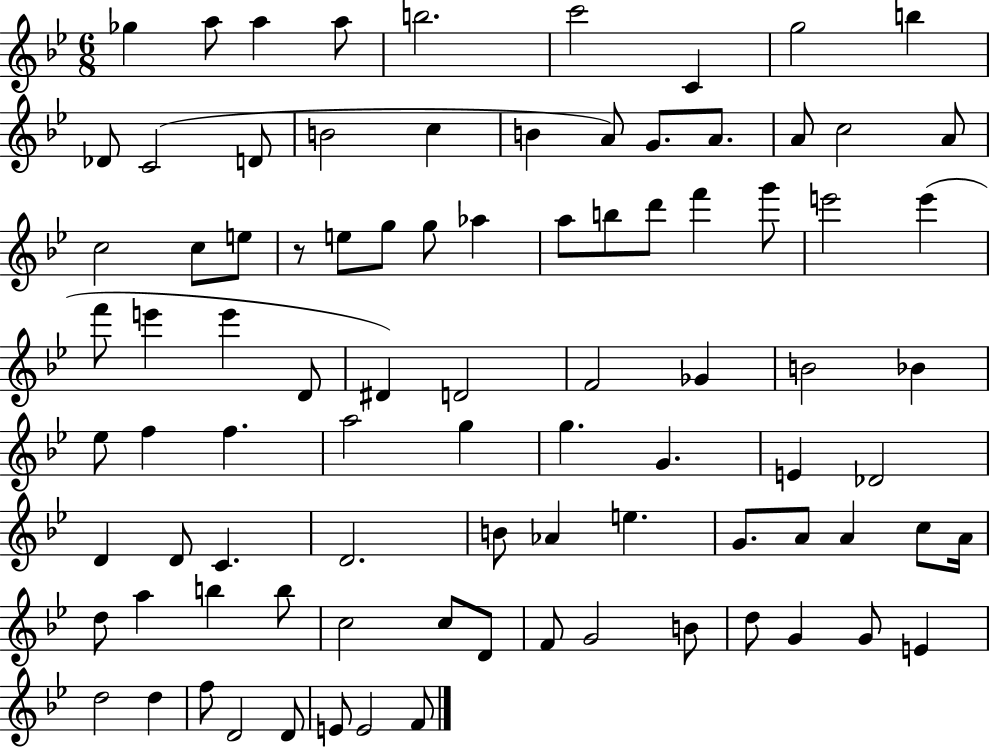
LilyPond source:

{
  \clef treble
  \numericTimeSignature
  \time 6/8
  \key bes \major
  ges''4 a''8 a''4 a''8 | b''2. | c'''2 c'4 | g''2 b''4 | \break des'8 c'2( d'8 | b'2 c''4 | b'4 a'8) g'8. a'8. | a'8 c''2 a'8 | \break c''2 c''8 e''8 | r8 e''8 g''8 g''8 aes''4 | a''8 b''8 d'''8 f'''4 g'''8 | e'''2 e'''4( | \break f'''8 e'''4 e'''4 d'8 | dis'4) d'2 | f'2 ges'4 | b'2 bes'4 | \break ees''8 f''4 f''4. | a''2 g''4 | g''4. g'4. | e'4 des'2 | \break d'4 d'8 c'4. | d'2. | b'8 aes'4 e''4. | g'8. a'8 a'4 c''8 a'16 | \break d''8 a''4 b''4 b''8 | c''2 c''8 d'8 | f'8 g'2 b'8 | d''8 g'4 g'8 e'4 | \break d''2 d''4 | f''8 d'2 d'8 | e'8 e'2 f'8 | \bar "|."
}